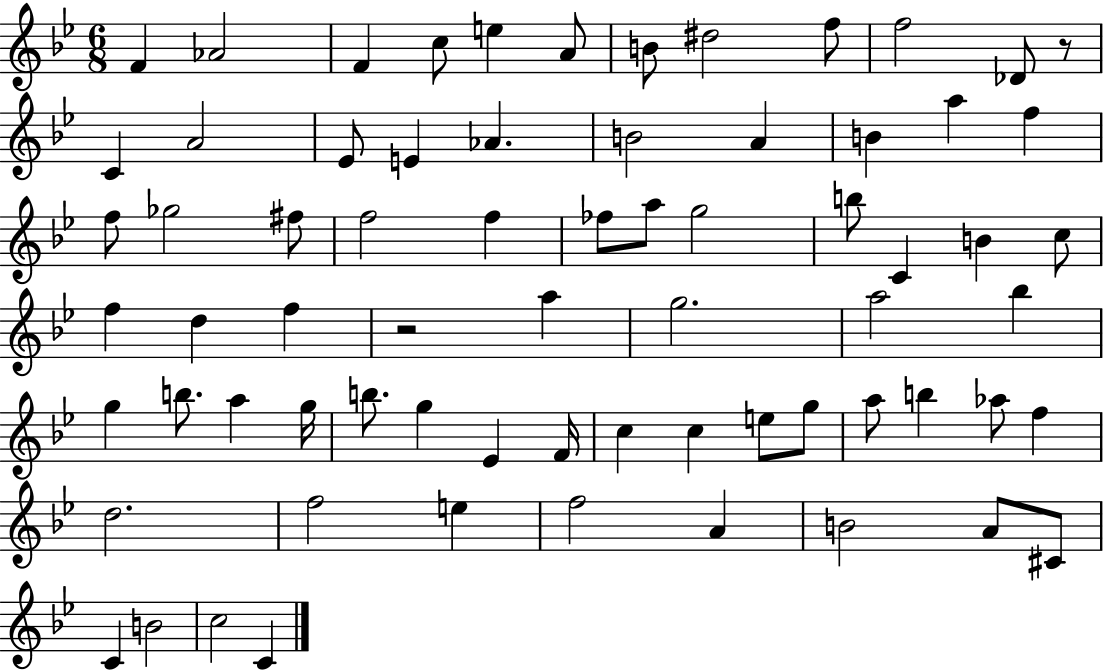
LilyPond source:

{
  \clef treble
  \numericTimeSignature
  \time 6/8
  \key bes \major
  f'4 aes'2 | f'4 c''8 e''4 a'8 | b'8 dis''2 f''8 | f''2 des'8 r8 | \break c'4 a'2 | ees'8 e'4 aes'4. | b'2 a'4 | b'4 a''4 f''4 | \break f''8 ges''2 fis''8 | f''2 f''4 | fes''8 a''8 g''2 | b''8 c'4 b'4 c''8 | \break f''4 d''4 f''4 | r2 a''4 | g''2. | a''2 bes''4 | \break g''4 b''8. a''4 g''16 | b''8. g''4 ees'4 f'16 | c''4 c''4 e''8 g''8 | a''8 b''4 aes''8 f''4 | \break d''2. | f''2 e''4 | f''2 a'4 | b'2 a'8 cis'8 | \break c'4 b'2 | c''2 c'4 | \bar "|."
}